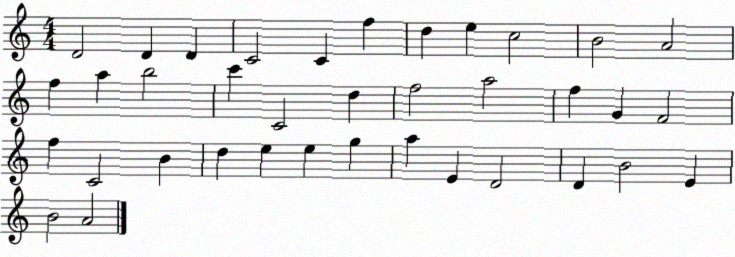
X:1
T:
M:4/4
L:1/8
K:C
D4 D2 D2 | C4 C2 f2 | d2 e2 c4 | B4 A4 |
f2 a2 b4 | c'2 C4 d2 | f4 a4 | f2 G2 F4 |
f2 C4 B2 | d2 e2 e2 g2 | a2 E2 D4 | D2 B4 E2 |
B4 A4 |]